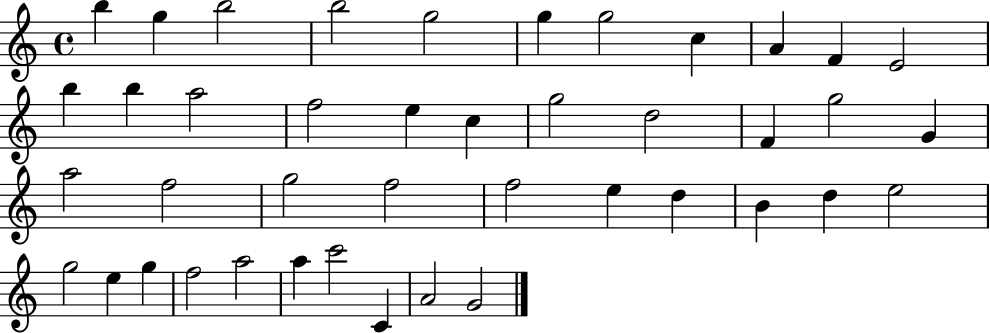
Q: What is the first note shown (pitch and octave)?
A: B5